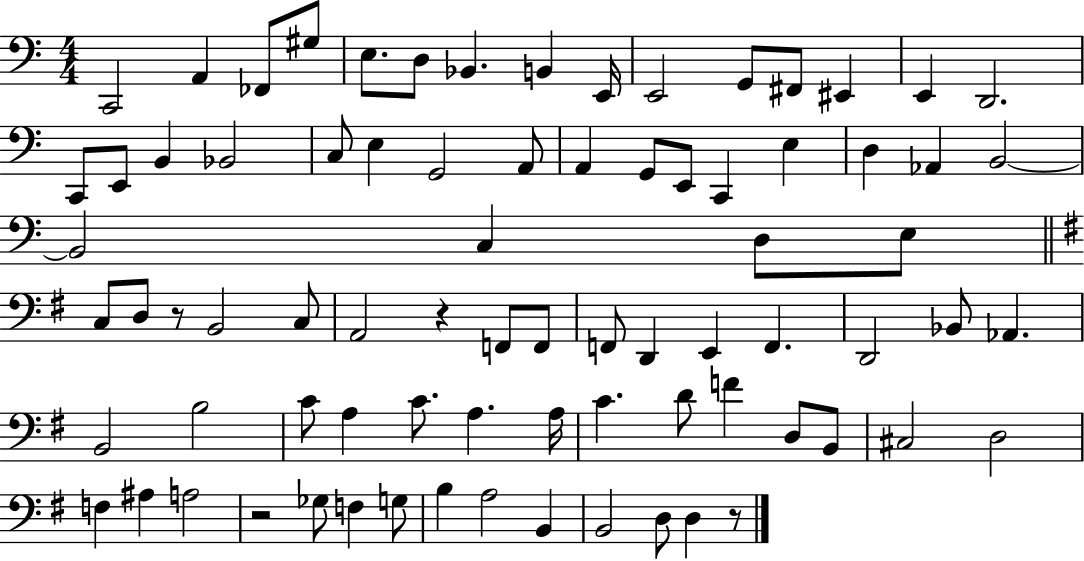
C2/h A2/q Fb2/e G#3/e E3/e. D3/e Bb2/q. B2/q E2/s E2/h G2/e F#2/e E#2/q E2/q D2/h. C2/e E2/e B2/q Bb2/h C3/e E3/q G2/h A2/e A2/q G2/e E2/e C2/q E3/q D3/q Ab2/q B2/h B2/h C3/q D3/e E3/e C3/e D3/e R/e B2/h C3/e A2/h R/q F2/e F2/e F2/e D2/q E2/q F2/q. D2/h Bb2/e Ab2/q. B2/h B3/h C4/e A3/q C4/e. A3/q. A3/s C4/q. D4/e F4/q D3/e B2/e C#3/h D3/h F3/q A#3/q A3/h R/h Gb3/e F3/q G3/e B3/q A3/h B2/q B2/h D3/e D3/q R/e